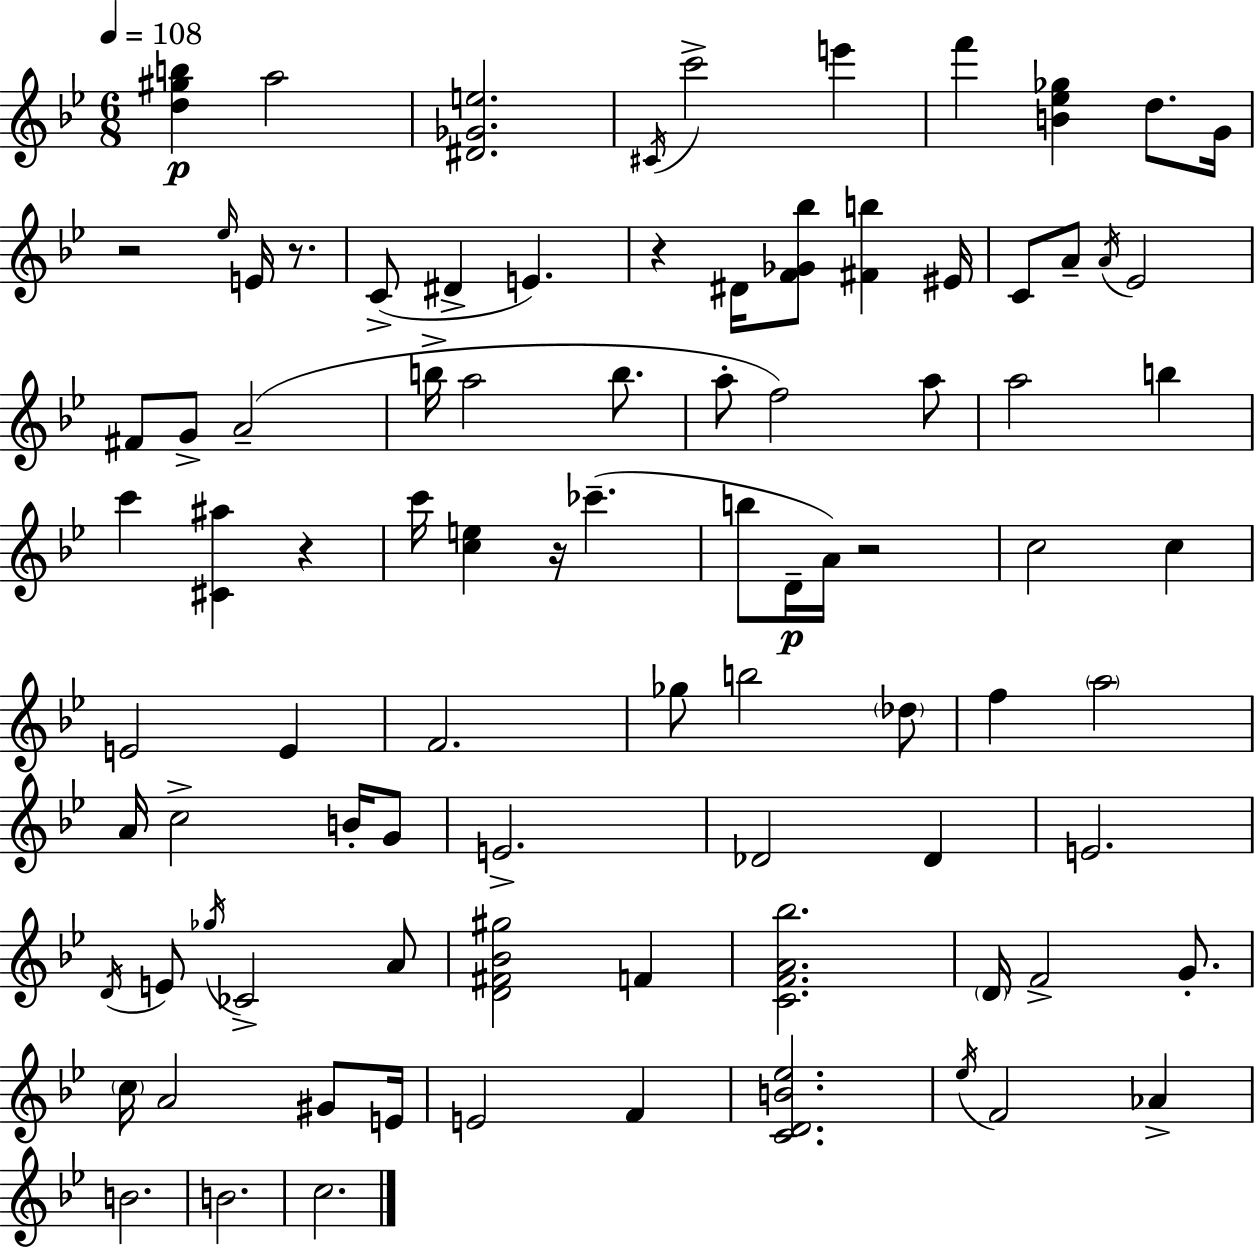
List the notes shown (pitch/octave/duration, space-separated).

[D5,G#5,B5]/q A5/h [D#4,Gb4,E5]/h. {C#4/s} C6/h E6/q F6/q [B4,Eb5,Gb5]/q D5/e. G4/s R/h {Eb5/s} E4/s R/e. C4/e D#4/q E4/q. R/q D#4/s [F4,Gb4,Bb5]/e [F#4,B5]/q E#4/s C4/e A4/e {A4/s} Eb4/h F#4/e G4/e A4/h B5/s A5/h B5/e. A5/e F5/h A5/e A5/h B5/q C6/q [C#4,A#5]/q R/q C6/s [C5,E5]/q R/s Cb6/q. B5/e D4/s A4/s R/h C5/h C5/q E4/h E4/q F4/h. Gb5/e B5/h Db5/e F5/q A5/h A4/s C5/h B4/s G4/e E4/h. Db4/h Db4/q E4/h. {D4/s} E4/e {Gb5/s} Cb4/h A4/e [D4,F#4,Bb4,G#5]/h F4/q [C4,F4,A4,Bb5]/h. D4/s F4/h G4/e. C5/s A4/h G#4/e E4/s E4/h F4/q [C4,D4,B4,Eb5]/h. {Eb5/s} F4/h Ab4/q B4/h. B4/h. C5/h.